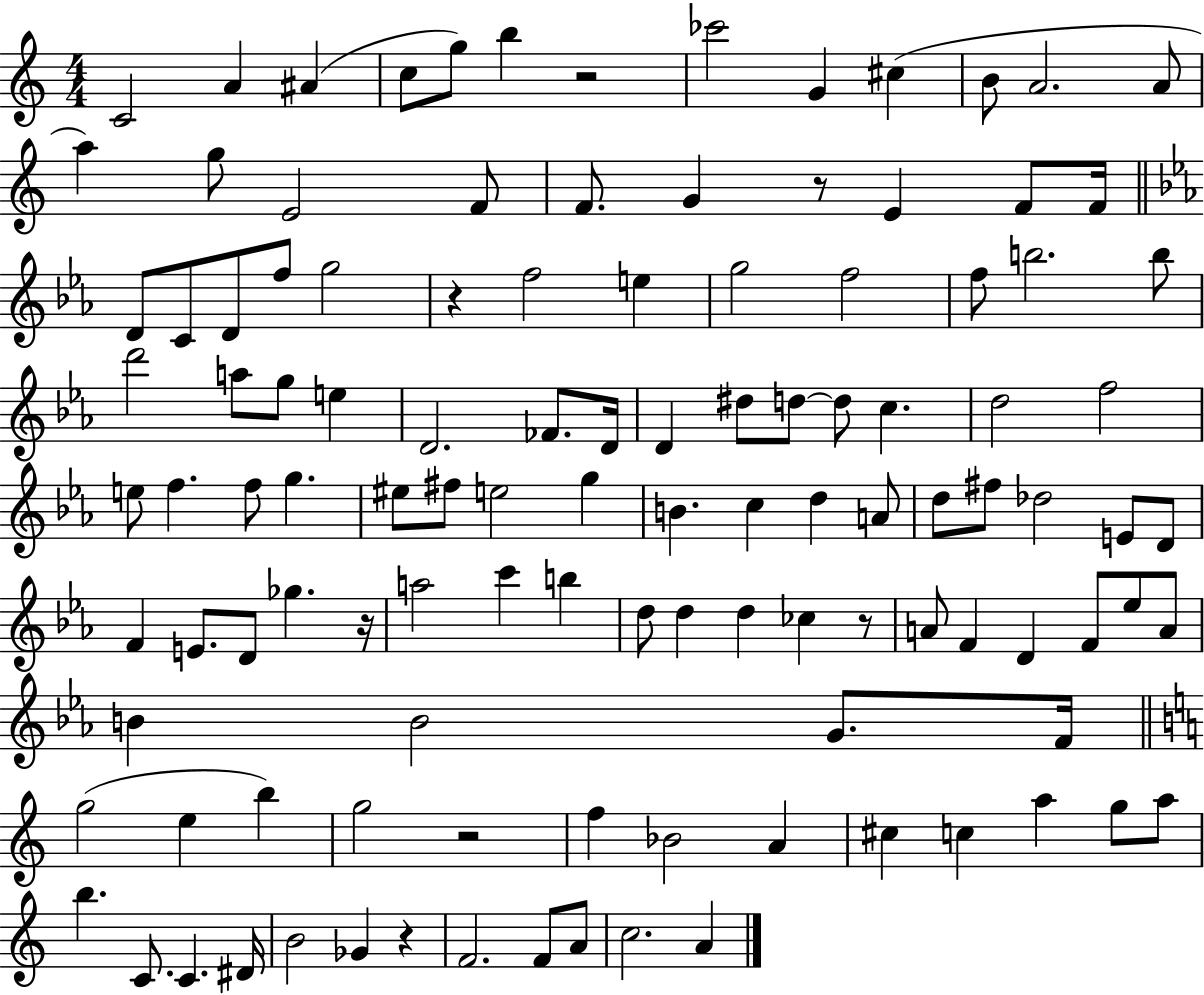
C4/h A4/q A#4/q C5/e G5/e B5/q R/h Cb6/h G4/q C#5/q B4/e A4/h. A4/e A5/q G5/e E4/h F4/e F4/e. G4/q R/e E4/q F4/e F4/s D4/e C4/e D4/e F5/e G5/h R/q F5/h E5/q G5/h F5/h F5/e B5/h. B5/e D6/h A5/e G5/e E5/q D4/h. Fb4/e. D4/s D4/q D#5/e D5/e D5/e C5/q. D5/h F5/h E5/e F5/q. F5/e G5/q. E#5/e F#5/e E5/h G5/q B4/q. C5/q D5/q A4/e D5/e F#5/e Db5/h E4/e D4/e F4/q E4/e. D4/e Gb5/q. R/s A5/h C6/q B5/q D5/e D5/q D5/q Cb5/q R/e A4/e F4/q D4/q F4/e Eb5/e A4/e B4/q B4/h G4/e. F4/s G5/h E5/q B5/q G5/h R/h F5/q Bb4/h A4/q C#5/q C5/q A5/q G5/e A5/e B5/q. C4/e. C4/q. D#4/s B4/h Gb4/q R/q F4/h. F4/e A4/e C5/h. A4/q